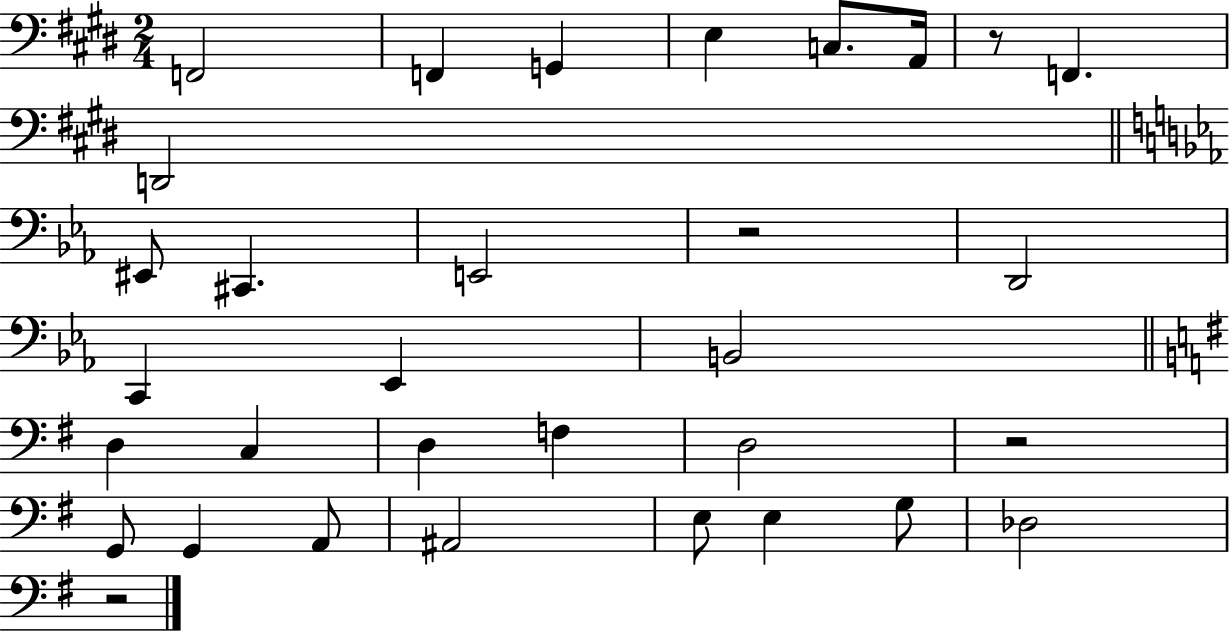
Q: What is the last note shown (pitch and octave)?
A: Db3